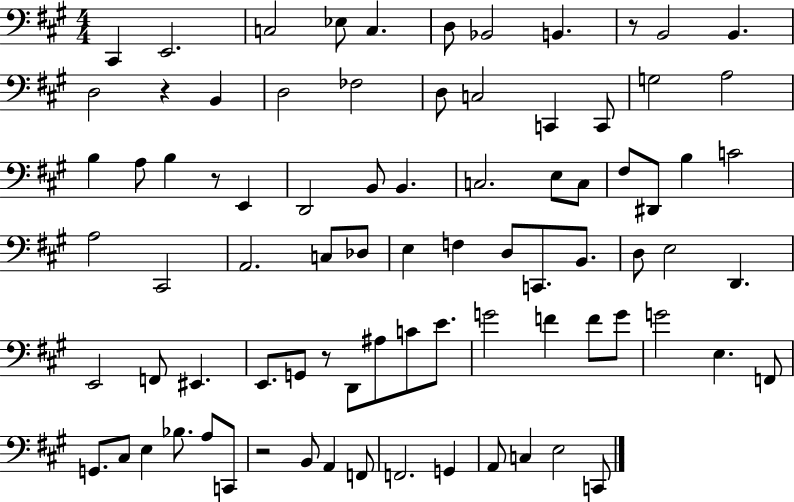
X:1
T:
M:4/4
L:1/8
K:A clef=bass
C,,2 E,,6 | =C,4 _E, =C,3 | D, _B,,4 =B,,3 | z B,,4 B,,3 |
D,4 z2 B,,2 | D,4 _F,4 | D, =C,4 =C,,2 =C,, | =G,4 A,4 |
B,2 A, B,2 z E,,2 | D,,4 B,, B,,3 | =C,6 E, =C, | F, ^D,, B,2 =C4 |
A,4 C,,4 | A,,6 =C, _D, | E,2 =F,2 D, =C,,3/2 B,,3/2 | D, E,4 D,,3 |
E,,4 =F,, ^E,,3 | E,,3/2 =G,, z D,, ^A, =C E3/2 | =G4 =F2 =F =G | =G4 E,3 =F,, |
=G,,3/2 C, E,2 _B,3/2 A, =C,, | z4 B,, A,,2 =F,, | =F,,6 =G,,2 | A,, =C,2 E,4 =C,, |]